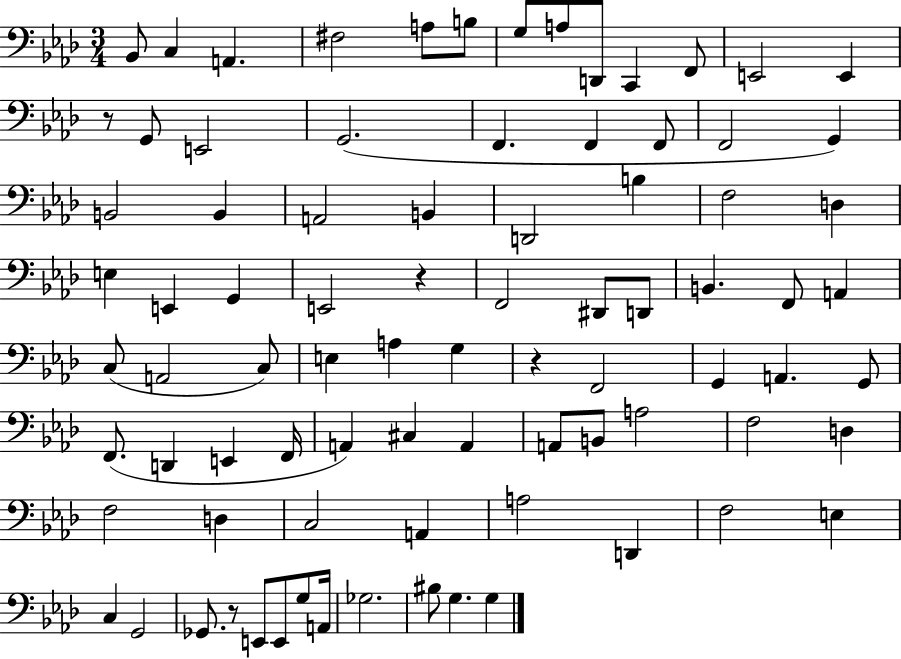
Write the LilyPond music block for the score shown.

{
  \clef bass
  \numericTimeSignature
  \time 3/4
  \key aes \major
  bes,8 c4 a,4. | fis2 a8 b8 | g8 a8 d,8 c,4 f,8 | e,2 e,4 | \break r8 g,8 e,2 | g,2.( | f,4. f,4 f,8 | f,2 g,4) | \break b,2 b,4 | a,2 b,4 | d,2 b4 | f2 d4 | \break e4 e,4 g,4 | e,2 r4 | f,2 dis,8 d,8 | b,4. f,8 a,4 | \break c8( a,2 c8) | e4 a4 g4 | r4 f,2 | g,4 a,4. g,8 | \break f,8.( d,4 e,4 f,16 | a,4) cis4 a,4 | a,8 b,8 a2 | f2 d4 | \break f2 d4 | c2 a,4 | a2 d,4 | f2 e4 | \break c4 g,2 | ges,8. r8 e,8 e,8 g8 a,16 | ges2. | bis8 g4. g4 | \break \bar "|."
}